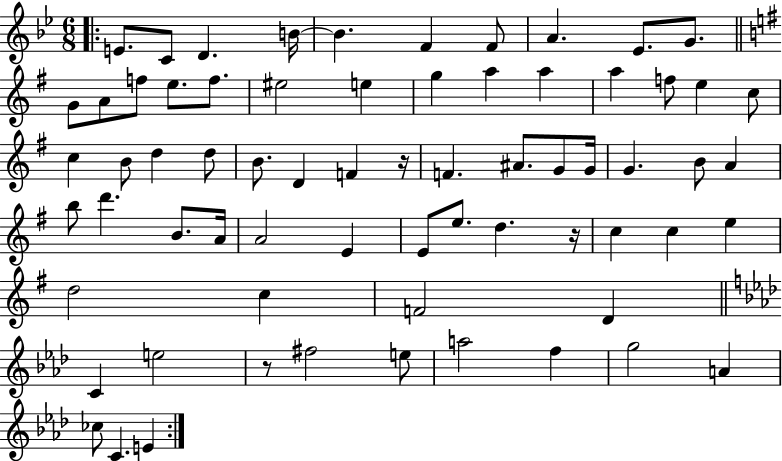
E4/e. C4/e D4/q. B4/s B4/q. F4/q F4/e A4/q. Eb4/e. G4/e. G4/e A4/e F5/e E5/e. F5/e. E#5/h E5/q G5/q A5/q A5/q A5/q F5/e E5/q C5/e C5/q B4/e D5/q D5/e B4/e. D4/q F4/q R/s F4/q. A#4/e. G4/e G4/s G4/q. B4/e A4/q B5/e D6/q. B4/e. A4/s A4/h E4/q E4/e E5/e. D5/q. R/s C5/q C5/q E5/q D5/h C5/q F4/h D4/q C4/q E5/h R/e F#5/h E5/e A5/h F5/q G5/h A4/q Cb5/e C4/q. E4/q